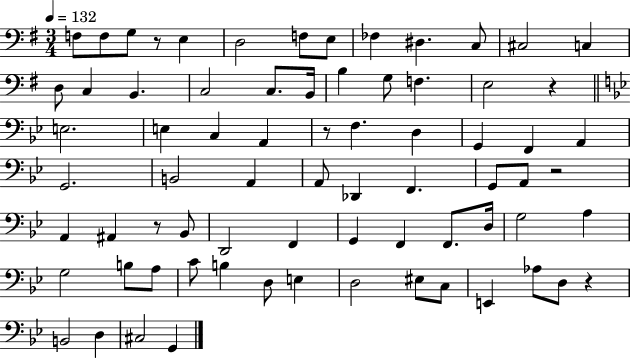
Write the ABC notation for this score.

X:1
T:
M:3/4
L:1/8
Q:1/4=132
K:G clef=bass
=F, =F, G, z E,2 | D,4 =F, E, | _F,2 ^D,3 C, | ^C,4 =C,2 |
D, C,2 B,,3 | C,4 C,3/2 B,,/2 | B,2 G, =F,3 | E,4 z2 ||
K:Bb clef=bass
=E,6 | =E,2 C,2 A,,2 | z F,3 D,2 | G,,2 F,,2 A,,2 |
G,,6 | =B,,4 A,,2 | A,, _D,,2 F,,3 | G,, A,, z4 |
A,,2 ^A,,2 z B,, | D,,4 F,,2 | G,,2 F,,2 F,,3/2 D,/2 | G,4 A,2 |
G,4 =B, A, | C =B,2 D, =E,2 | D,4 ^E, C, | =E,,2 _A, D, z2 |
=B,,4 D,2 | ^C,4 G,,2 |]